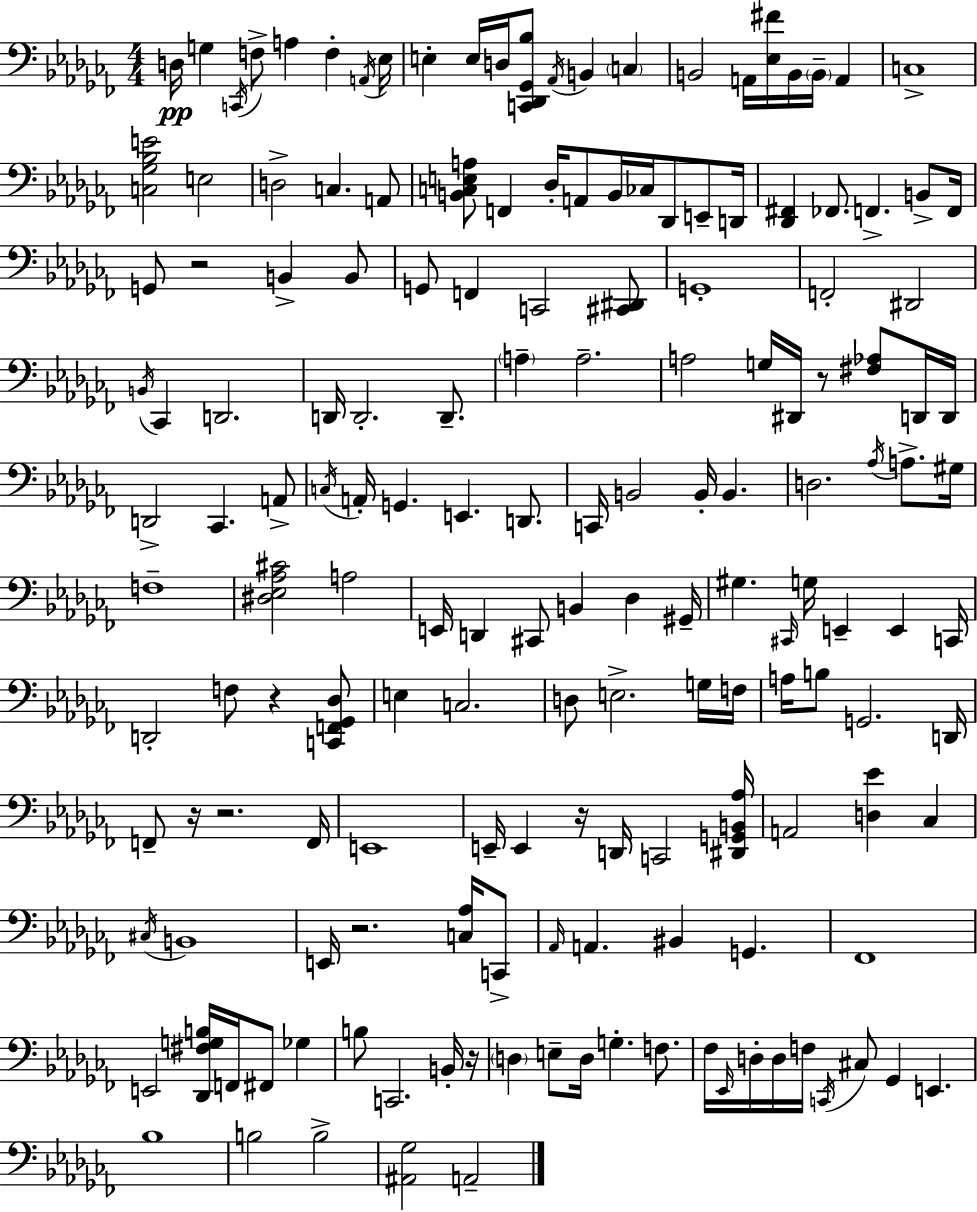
{
  \clef bass
  \numericTimeSignature
  \time 4/4
  \key aes \minor
  d16\pp g4 \acciaccatura { c,16 } f8-> a4 f4-. \acciaccatura { a,16 } ees16 | e4-. e16 d16 <c, des, ges, bes>8 \acciaccatura { aes,16 } b,4 \parenthesize c4 | b,2 a,16 <ees fis'>16 b,16 \parenthesize b,16-- a,4 | c1-> | \break <c ges bes e'>2 e2 | d2-> c4. a,8 | <b, c e a>8 f,4 des16-. a,8 b,16 ces16 des,8 e,8-- d,16 | <des, fis,>4 fes,8. f,4.-> b,8-> f,16 | \break g,8 r2 b,4-> b,8 | g,8 f,4 c,2 <cis, dis,>8 | g,1-. | f,2-. dis,2 | \break \acciaccatura { b,16 } ces,4 d,2. | d,16 d,2.-. d,8.-- | \parenthesize a4-- a2.-- | a2 g16 dis,16 r8 <fis aes>8 d,16 d,16 | \break d,2-> ces,4. a,8-> | \acciaccatura { c16 } a,16-. g,4. e,4. d,8. | c,16 b,2 b,16-. b,4. | d2. \acciaccatura { aes16 } a8.-> gis16 | \break f1-- | <dis ees aes cis'>2 a2 | e,16 d,4 cis,8 b,4 des4 gis,16-- | gis4. \grace { cis,16 } g16 e,4-- e,4 c,16 | \break d,2-. f8 r4 <c, f, ges, des>8 | e4 c2. | d8 e2.-> g16 f16 | a16 b8 g,2. d,16 | \break f,8-- r16 r2. f,16 | e,1 | e,16-- e,4 r16 d,16 c,2 <dis, g, b, aes>16 | a,2 <d ees'>4 ces4 | \break \acciaccatura { cis16 } b,1 | e,16 r2. <c aes>16 c,8-> | \grace { aes,16 } a,4. bis,4 g,4. | fes,1 | \break e,2 <des, fis g b>16 f,16 fis,8 ges4 | b8 c,2. b,16-. r16 | \parenthesize d4 e8-- d16 g4.-. f8. | fes16 \grace { ees,16 } d16-. d16 f16 \acciaccatura { c,16 } cis8 ges,4 e,4. | \break bes1 | b2 b2-> | <ais, ges>2 a,2-- | \bar "|."
}